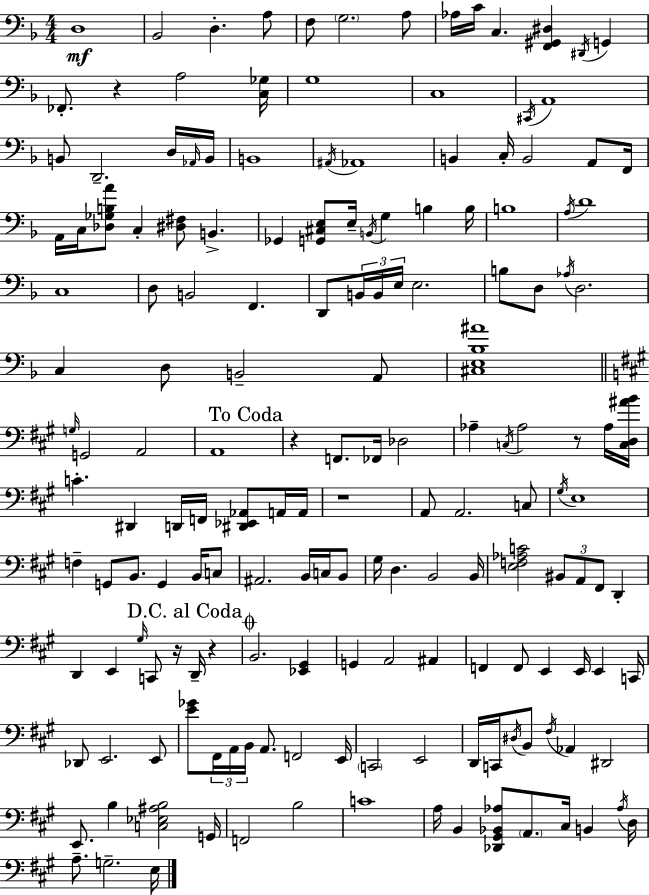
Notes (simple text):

D3/w Bb2/h D3/q. A3/e F3/e G3/h. A3/e Ab3/s C4/s C3/q. [F2,G#2,D#3]/q {D#2/s} G2/q Fb2/e. R/q A3/h [C3,Gb3]/s G3/w C3/w {C#2/s} A2/w B2/e D2/h. D3/s {Ab2/s} B2/s B2/w {A#2/s} Ab2/w B2/q C3/s B2/h A2/e F2/s A2/s C3/s [Db3,Gb3,B3,A4]/e C3/q [D#3,F#3]/e B2/q. Gb2/q [G2,C#3,E3]/e E3/s {B2/s} G3/q B3/q B3/s B3/w {A3/s} D4/w C3/w D3/e B2/h F2/q. D2/e 3(B2/s B2/s E3/s) E3/h. B3/e D3/e {Ab3/s} D3/h. C3/q D3/e B2/h A2/e [C#3,E3,Bb3,A#4]/w {G3/s} G2/h A2/h A2/w R/q F2/e. Fb2/s Db3/h Ab3/q {C3/s} Ab3/h R/e Ab3/s [C3,D3,A#4,B4]/s C4/q. D#2/q D2/s F2/s [D#2,Eb2,Ab2]/e A2/s A2/s R/w A2/e A2/h. C3/e {G#3/s} E3/w F3/q G2/e B2/e. G2/q B2/s C3/e A#2/h. B2/s C3/s B2/e G#3/s D3/q. B2/h B2/s [E3,F3,Ab3,C4]/h 3(B#2/e A2/e F#2/e) D2/q D2/q E2/q {G#3/s} C2/e R/s D2/s R/q B2/h. [Eb2,G#2]/q G2/q A2/h A#2/q F2/q F2/e E2/q E2/s E2/q C2/s Db2/e E2/h. E2/e [E4,Gb4]/e 3(F#2/s A2/s B2/s) A2/e. F2/h E2/s C2/h E2/h D2/s C2/s {D#3/s} B2/e {F#3/s} Ab2/q D#2/h E2/e. B3/q [C3,Eb3,A#3,B3]/h G2/s F2/h B3/h C4/w A3/s B2/q [Db2,G#2,Bb2,Ab3]/e A2/e. C#3/s B2/q {Ab3/s} D3/s A3/e. G3/h. E3/s